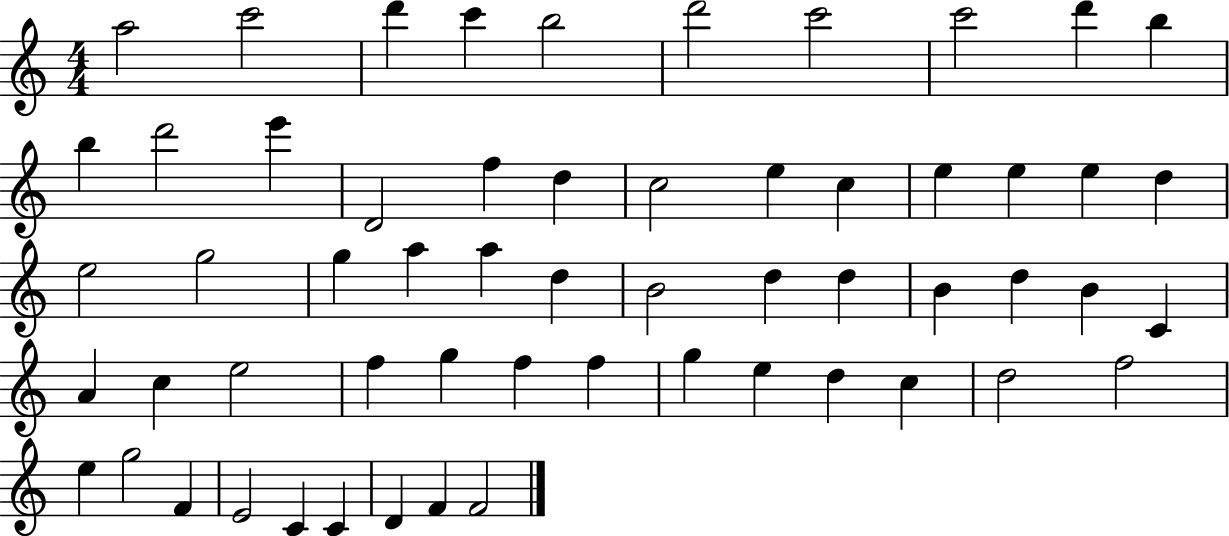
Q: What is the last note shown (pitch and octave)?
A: F4